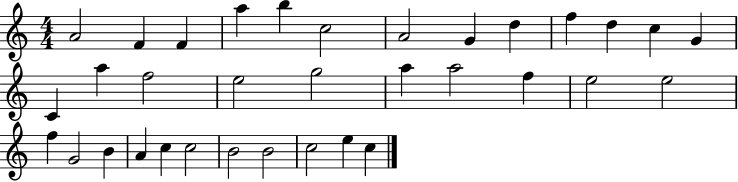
{
  \clef treble
  \numericTimeSignature
  \time 4/4
  \key c \major
  a'2 f'4 f'4 | a''4 b''4 c''2 | a'2 g'4 d''4 | f''4 d''4 c''4 g'4 | \break c'4 a''4 f''2 | e''2 g''2 | a''4 a''2 f''4 | e''2 e''2 | \break f''4 g'2 b'4 | a'4 c''4 c''2 | b'2 b'2 | c''2 e''4 c''4 | \break \bar "|."
}